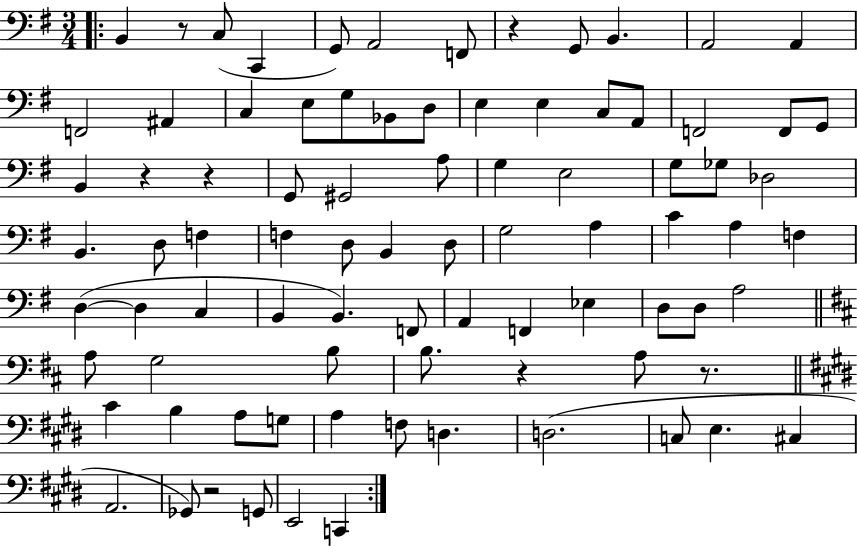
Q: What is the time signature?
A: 3/4